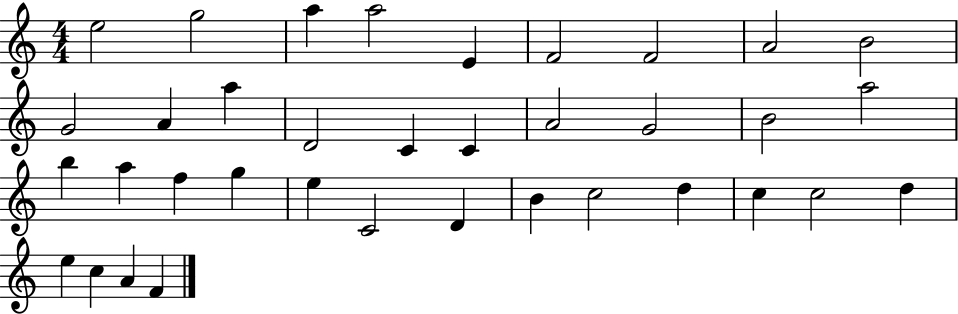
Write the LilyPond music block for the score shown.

{
  \clef treble
  \numericTimeSignature
  \time 4/4
  \key c \major
  e''2 g''2 | a''4 a''2 e'4 | f'2 f'2 | a'2 b'2 | \break g'2 a'4 a''4 | d'2 c'4 c'4 | a'2 g'2 | b'2 a''2 | \break b''4 a''4 f''4 g''4 | e''4 c'2 d'4 | b'4 c''2 d''4 | c''4 c''2 d''4 | \break e''4 c''4 a'4 f'4 | \bar "|."
}